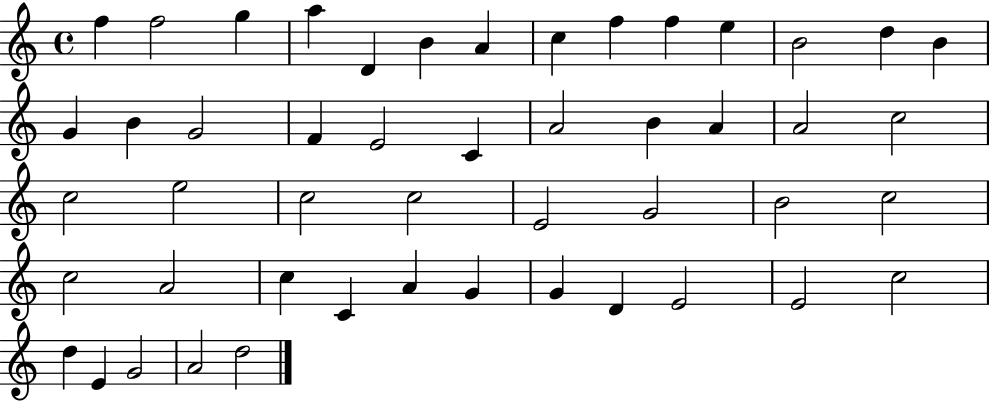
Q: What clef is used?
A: treble